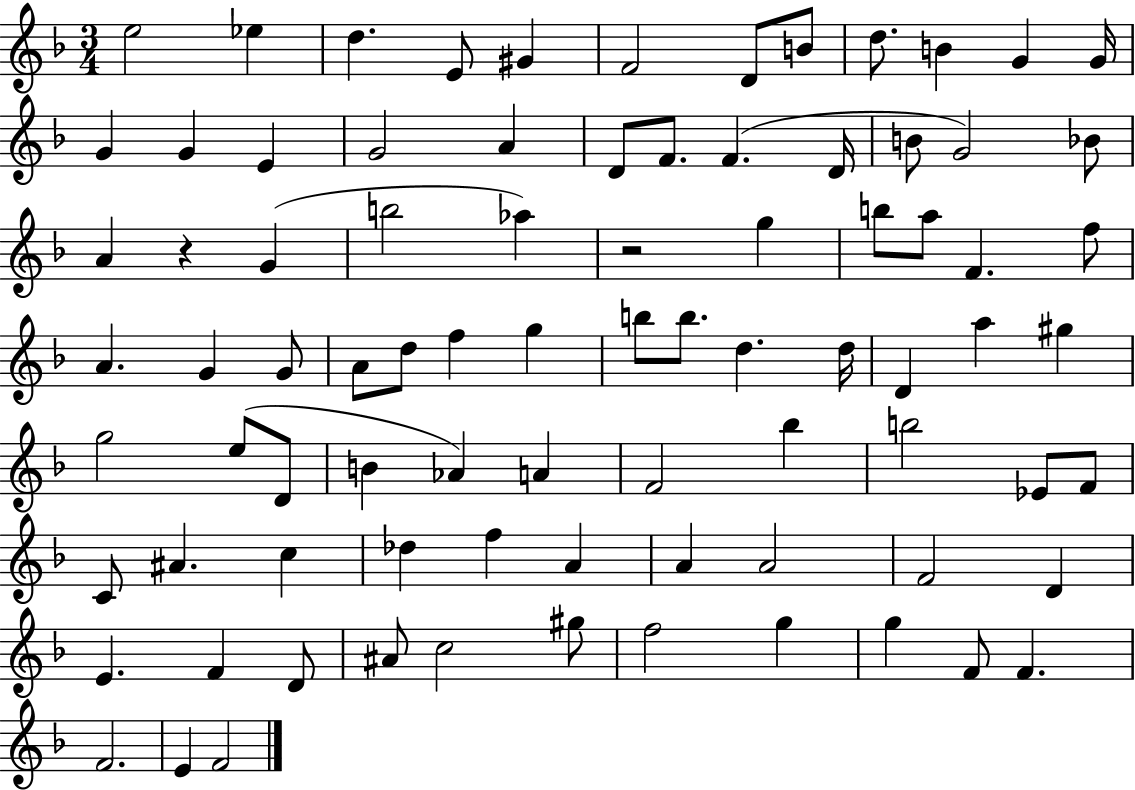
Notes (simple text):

E5/h Eb5/q D5/q. E4/e G#4/q F4/h D4/e B4/e D5/e. B4/q G4/q G4/s G4/q G4/q E4/q G4/h A4/q D4/e F4/e. F4/q. D4/s B4/e G4/h Bb4/e A4/q R/q G4/q B5/h Ab5/q R/h G5/q B5/e A5/e F4/q. F5/e A4/q. G4/q G4/e A4/e D5/e F5/q G5/q B5/e B5/e. D5/q. D5/s D4/q A5/q G#5/q G5/h E5/e D4/e B4/q Ab4/q A4/q F4/h Bb5/q B5/h Eb4/e F4/e C4/e A#4/q. C5/q Db5/q F5/q A4/q A4/q A4/h F4/h D4/q E4/q. F4/q D4/e A#4/e C5/h G#5/e F5/h G5/q G5/q F4/e F4/q. F4/h. E4/q F4/h